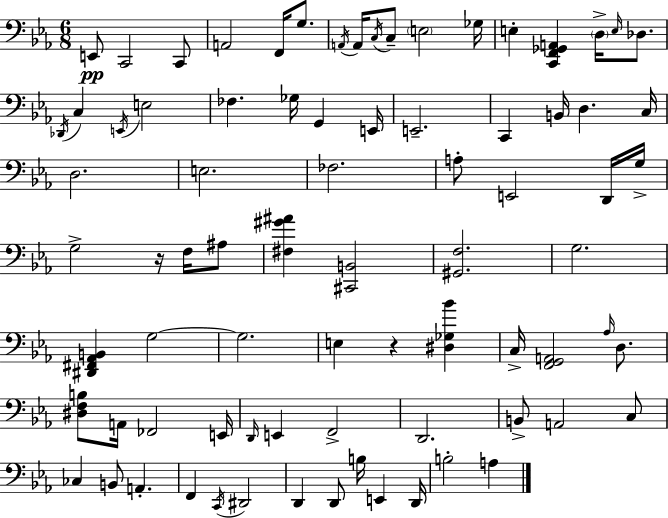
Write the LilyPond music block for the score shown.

{
  \clef bass
  \numericTimeSignature
  \time 6/8
  \key ees \major
  e,8\pp c,2 c,8 | a,2 f,16 g8. | \acciaccatura { a,16 } a,16 \acciaccatura { c16 } c8-- \parenthesize e2 ges16 | e4-. <c, f, ges, a,>4 \parenthesize d16-> \grace { e16 } des8. | \break \acciaccatura { des,16 } c4 \acciaccatura { e,16 } e2 | fes4. ges16 g,4 e,16 | e,2.-- | c,4 b,16 d4. c16 | \break d2. | e2. | fes2. | a8-. e,2 d,16 g16-> | \break g2-> r16 f16 ais8 | <fis gis' ais'>4 <cis, b,>2 | <gis, f>2. | g2. | \break <dis, fis, aes, b,>4 g2~ | g2. | e4 r4 <dis ges bes'>4 | c16-> <f, g, a,>2 \grace { aes16 } d8. | \break <dis f b>8 a,16 fes,2 e,16 | \grace { d,16 } e,4 f,2-> | d,2. | b,8-> a,2 c8 | \break ces4 b,8 a,4.-. | f,4 \acciaccatura { c,16 } dis,2 | d,4 d,8 b16 e,4 d,16 | b2-. a4 | \break \bar "|."
}